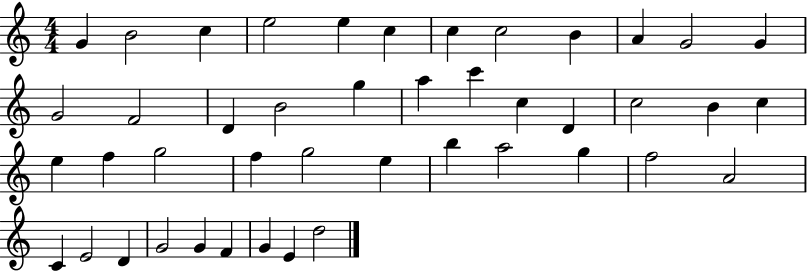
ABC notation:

X:1
T:
M:4/4
L:1/8
K:C
G2 B4 c2 | e4 e2 c2 | c2 c4 B2 | A2 G4 G2 |
G4 F4 | D2 B4 g2 | a2 c'2 c2 D2 | c4 B2 c2 |
e2 f2 g4 | f2 g4 e2 | b2 a4 g2 | f4 A4 |
C2 E4 D2 | G4 G2 F2 | G2 E2 d4 |]